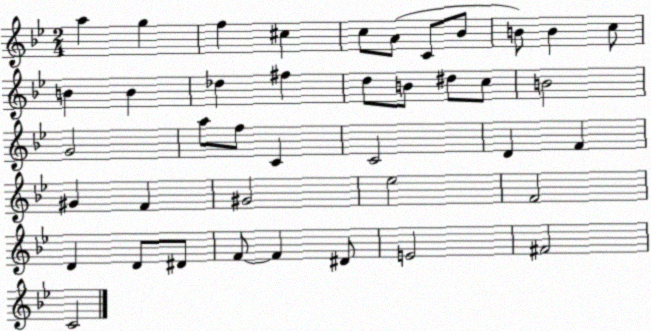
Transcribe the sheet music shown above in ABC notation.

X:1
T:
M:2/4
L:1/8
K:Bb
a2 g2 | f2 ^c2 | c (A C B | =B) =B2 c |
=B2 =B2 | _d2 ^f2 | d =B ^d c | =B4 |
G4 | a f C2 | C4 | D2 F2 |
^G2 F2 | ^G4 | e4 | F4 |
D2 D ^D | F- F2 ^D | =E4 | ^F4 |
C4 |]